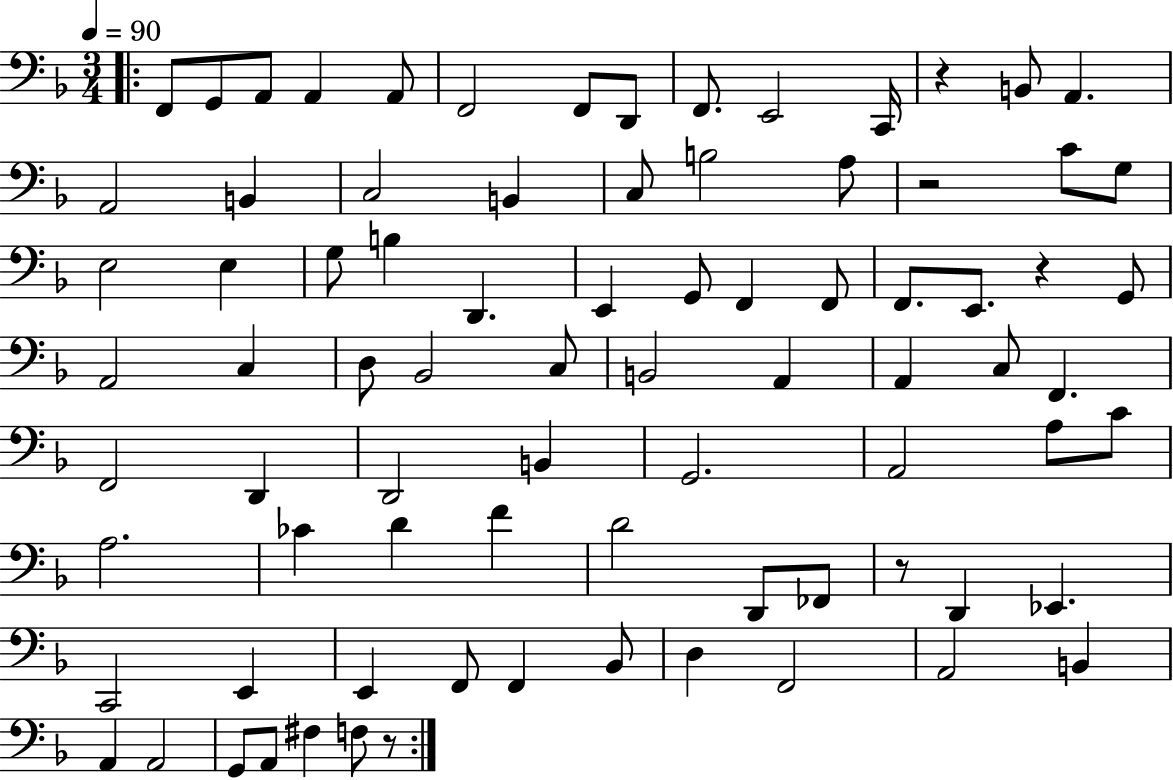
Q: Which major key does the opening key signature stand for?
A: F major